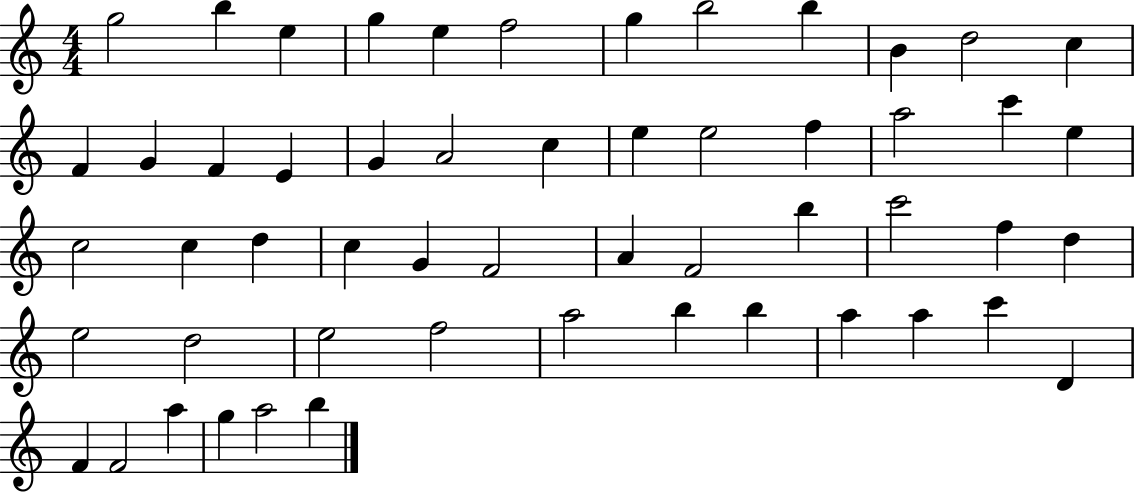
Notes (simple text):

G5/h B5/q E5/q G5/q E5/q F5/h G5/q B5/h B5/q B4/q D5/h C5/q F4/q G4/q F4/q E4/q G4/q A4/h C5/q E5/q E5/h F5/q A5/h C6/q E5/q C5/h C5/q D5/q C5/q G4/q F4/h A4/q F4/h B5/q C6/h F5/q D5/q E5/h D5/h E5/h F5/h A5/h B5/q B5/q A5/q A5/q C6/q D4/q F4/q F4/h A5/q G5/q A5/h B5/q